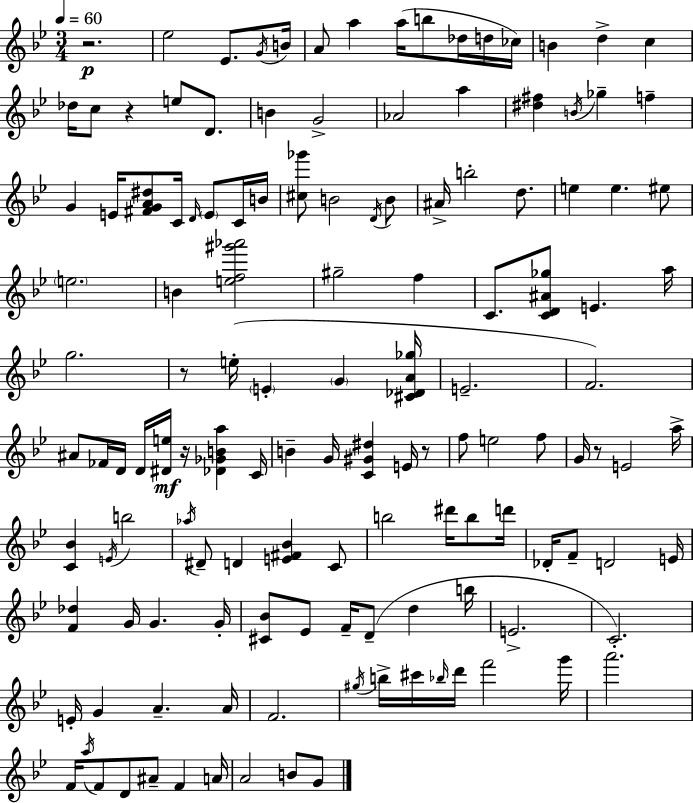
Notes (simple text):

R/h. Eb5/h Eb4/e. {G4/s} B4/s A4/e A5/q A5/s B5/e Db5/s D5/s Cb5/s B4/q D5/q C5/q Db5/s C5/e R/q E5/e D4/e. B4/q G4/h Ab4/h A5/q [D#5,F#5]/q {B4/s} Gb5/q F5/q G4/q E4/s [F#4,G4,A4,D#5]/e C4/s {D4/s} E4/e C4/s B4/s [C#5,Gb6]/e B4/h {D4/s} B4/e A#4/s B5/h D5/e. E5/q E5/q. E#5/e E5/h. B4/q [E5,F5,G#6,Ab6]/h G#5/h F5/q C4/e. [C4,D4,A#4,Gb5]/e E4/q. A5/s G5/h. R/e E5/s E4/q G4/q [C#4,Db4,A4,Gb5]/s E4/h. F4/h. A#4/e Fb4/s D4/s D4/s [D#4,E5]/s R/s [Db4,Gb4,B4,A5]/q C4/s B4/q G4/s [C4,G#4,D#5]/q E4/s R/e F5/e E5/h F5/e G4/s R/e E4/h A5/s [C4,Bb4]/q {E4/s} B5/h {Ab5/s} D#4/e D4/q [E4,F#4,Bb4]/q C4/e B5/h D#6/s B5/e D6/s Db4/s F4/e D4/h E4/s [F4,Db5]/q G4/s G4/q. G4/s [C#4,Bb4]/e Eb4/e F4/s D4/e D5/q B5/s E4/h. C4/h. E4/s G4/q A4/q. A4/s F4/h. {G#5/s} B5/s C#6/s {Bb5/s} D6/s F6/h G6/s A6/h. F4/s {A5/s} F4/e D4/e A#4/e F4/q A4/s A4/h B4/e G4/e